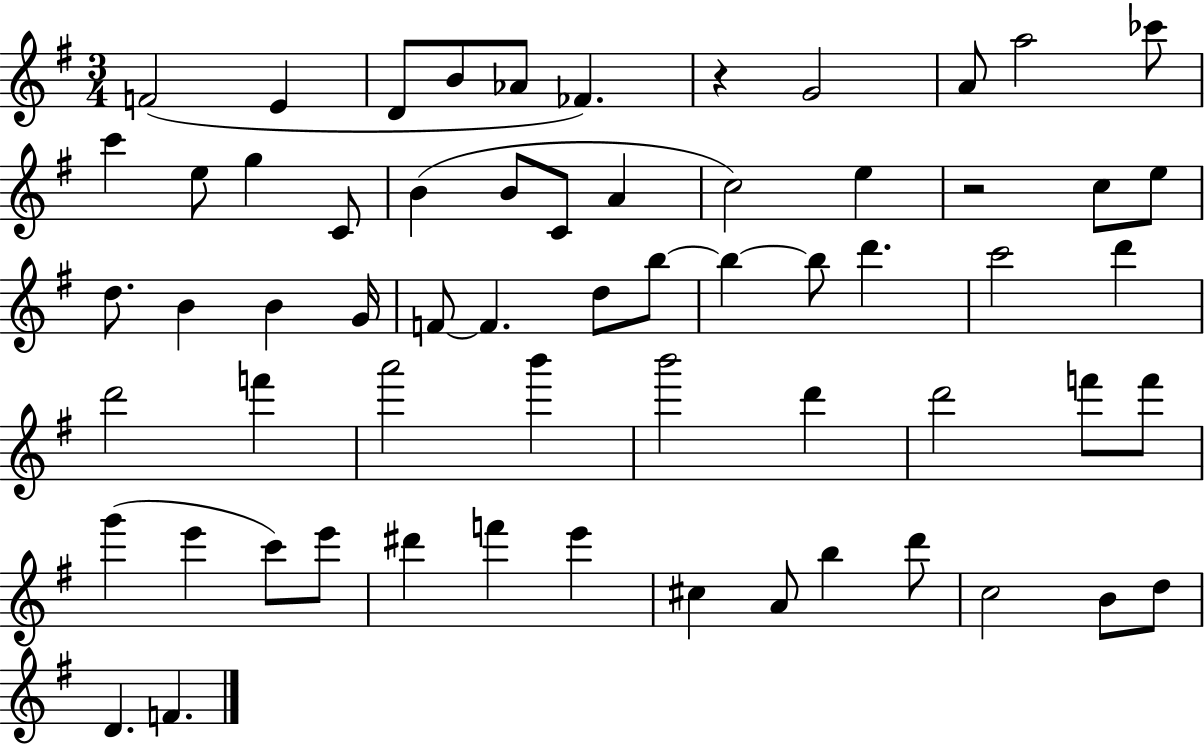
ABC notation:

X:1
T:
M:3/4
L:1/8
K:G
(=F4 E2 | D B _A _F3) | z2 G4 | A a4 _c' |
c'2 e g2 C | (B2 B C A2 | c4) e2 | z4 c e |
d3/2 B2 B2 G/2 | =F- =F3 d b- | b2- b d'3 | c'4 d'2 |
d'4 =f'2 | a'4 b'2 | b'4 d'2 | d'4 =f' =f' |
(g'2 e'2 c') e' | ^d'2 =f'2 e'2 | ^c2 A b2 d' | c4 B d |
D3 =F3 |]